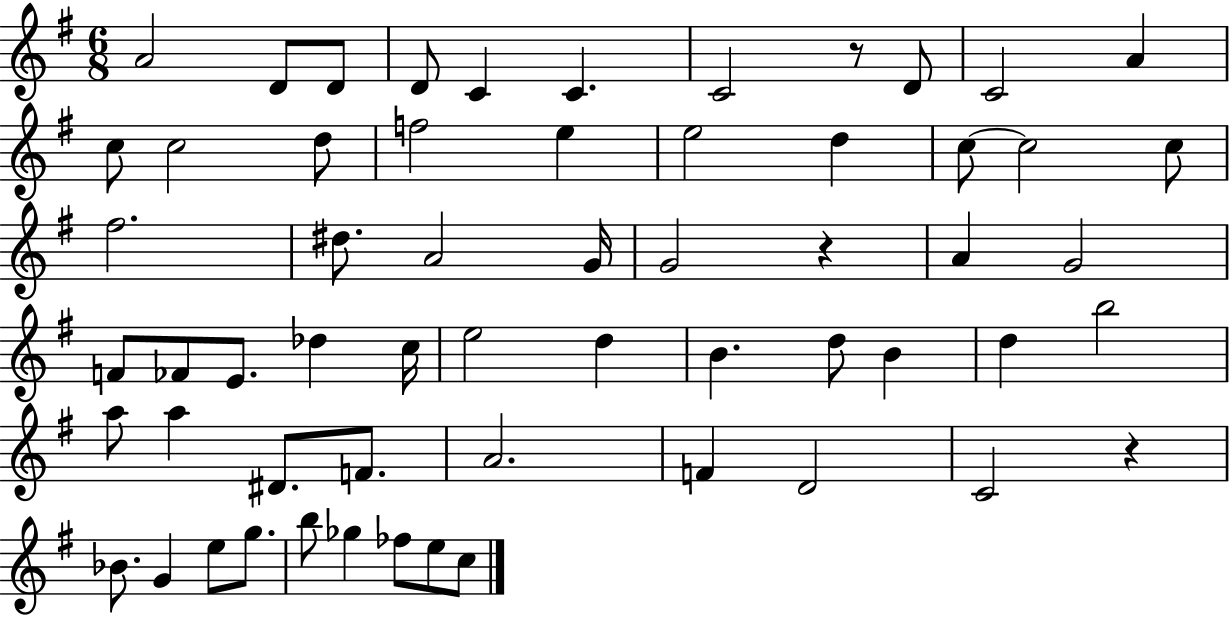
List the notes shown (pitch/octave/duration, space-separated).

A4/h D4/e D4/e D4/e C4/q C4/q. C4/h R/e D4/e C4/h A4/q C5/e C5/h D5/e F5/h E5/q E5/h D5/q C5/e C5/h C5/e F#5/h. D#5/e. A4/h G4/s G4/h R/q A4/q G4/h F4/e Fb4/e E4/e. Db5/q C5/s E5/h D5/q B4/q. D5/e B4/q D5/q B5/h A5/e A5/q D#4/e. F4/e. A4/h. F4/q D4/h C4/h R/q Bb4/e. G4/q E5/e G5/e. B5/e Gb5/q Fb5/e E5/e C5/e